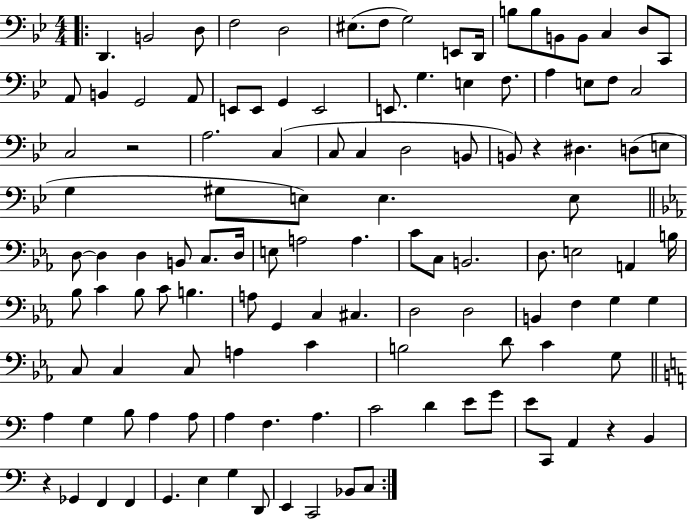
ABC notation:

X:1
T:
M:4/4
L:1/8
K:Bb clef=bass
|: D,,3 =B,,4 D, | F,4 D,4 | (^E,3/2 F, G,4) =E,, D,,/2 | =B, =B, =B,, =B,, C,2 D, C,, |
A,, =B,,2 G,,4 A,, | =E,, =E,, G,,2 =E,,4 | =E,,3/2 G,3 =E,2 F,3/2 | A,2 =E, F, C,4 |
C,4 z4 | A,6 (C,2 | C, C,2 D,4 =B,, | =B,,) z2 ^D,3 (=D, =E, |
G,2 ^G, =E,) =E,3 =E, ||
K:Cm clef=bass
D,- D,2 D,2 =B,, C,3/2 D,/2 | =E, =A,4 =A,3 | C C, =B,,6 | D,3/2 =E,4 =A,,2 =B,/2 |
B, C2 B, C =B,3 | =A, G,,2 C,2 ^C,3 | D,4 D,4 | =B,,2 F,2 G,2 G,2 |
C, C,2 C, =A,2 C2 | =B,4 D C2 G, ||
K:Am clef=bass
A,2 G,2 B, A,2 A, | A,2 F,3 A,3 | C4 D2 E G | E C,, A,,2 z2 B,,2 |
z2 _G,,2 F,,2 F,,2 | G,,3 E,2 G,2 D,, | E,,2 C,,4 _B,, C, :|